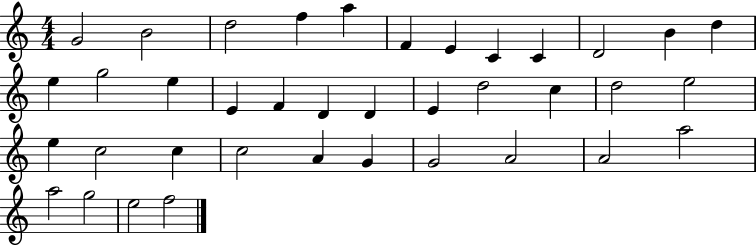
{
  \clef treble
  \numericTimeSignature
  \time 4/4
  \key c \major
  g'2 b'2 | d''2 f''4 a''4 | f'4 e'4 c'4 c'4 | d'2 b'4 d''4 | \break e''4 g''2 e''4 | e'4 f'4 d'4 d'4 | e'4 d''2 c''4 | d''2 e''2 | \break e''4 c''2 c''4 | c''2 a'4 g'4 | g'2 a'2 | a'2 a''2 | \break a''2 g''2 | e''2 f''2 | \bar "|."
}